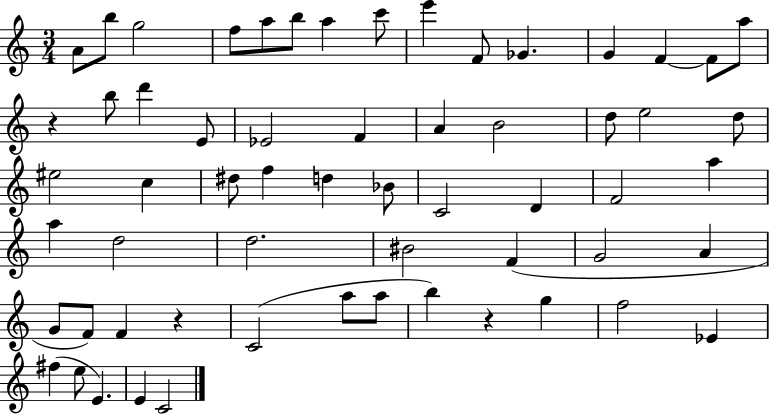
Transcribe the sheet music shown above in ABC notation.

X:1
T:
M:3/4
L:1/8
K:C
A b g4 | f a b a2 c' | e'2 F _G3 | G2 F2- F a |
z2 b d'2 E | _E4 F2 | A2 B4 | d e4 d |
^e4 c2 | ^d f2 =d2 _B | C4 D2 | F4 a2 |
a2 d4 | d6 | ^B4 (F2 | G4 A2 |
G F) F2 z2 | (C4 a a | b2) z2 g2 | f4 _E2 |
(^f2 e E3) | E2 C4 |]